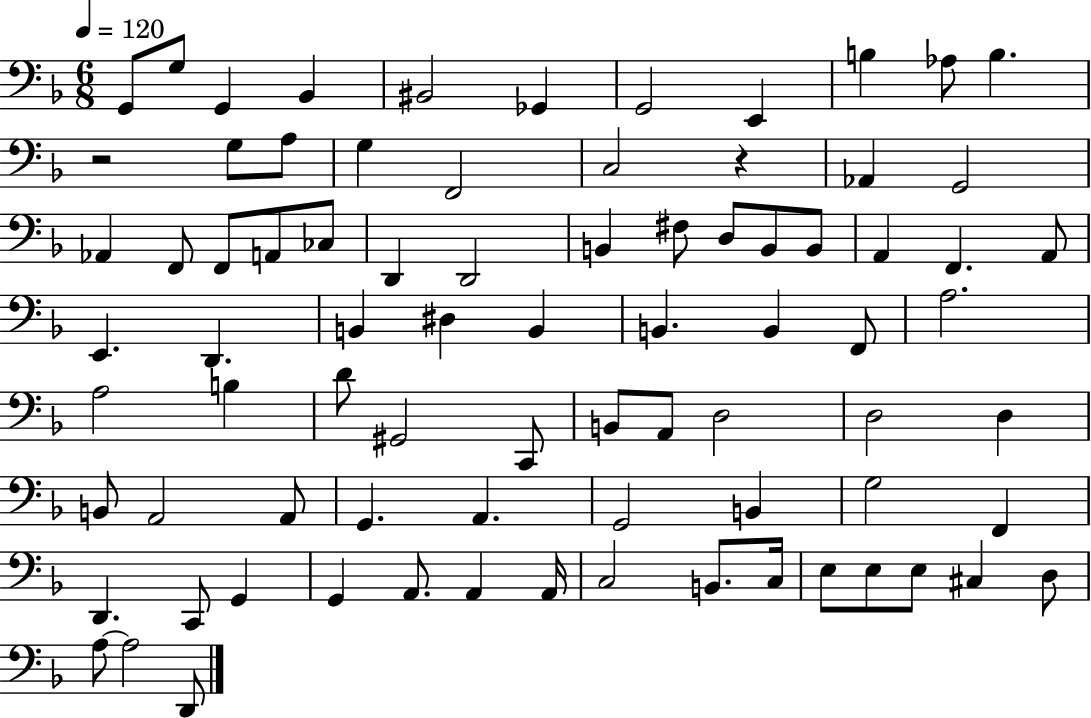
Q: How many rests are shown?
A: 2